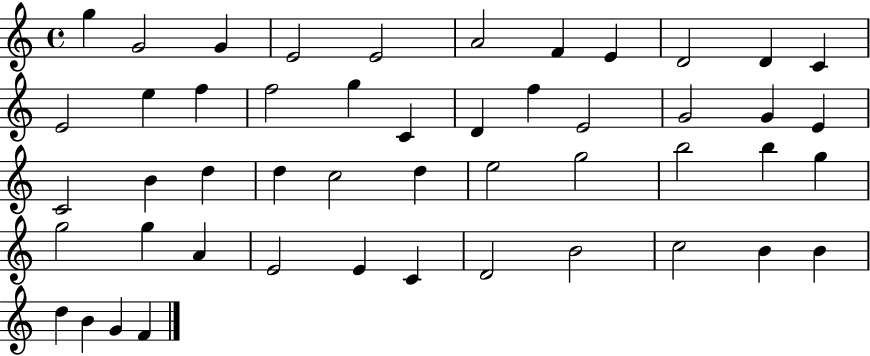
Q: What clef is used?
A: treble